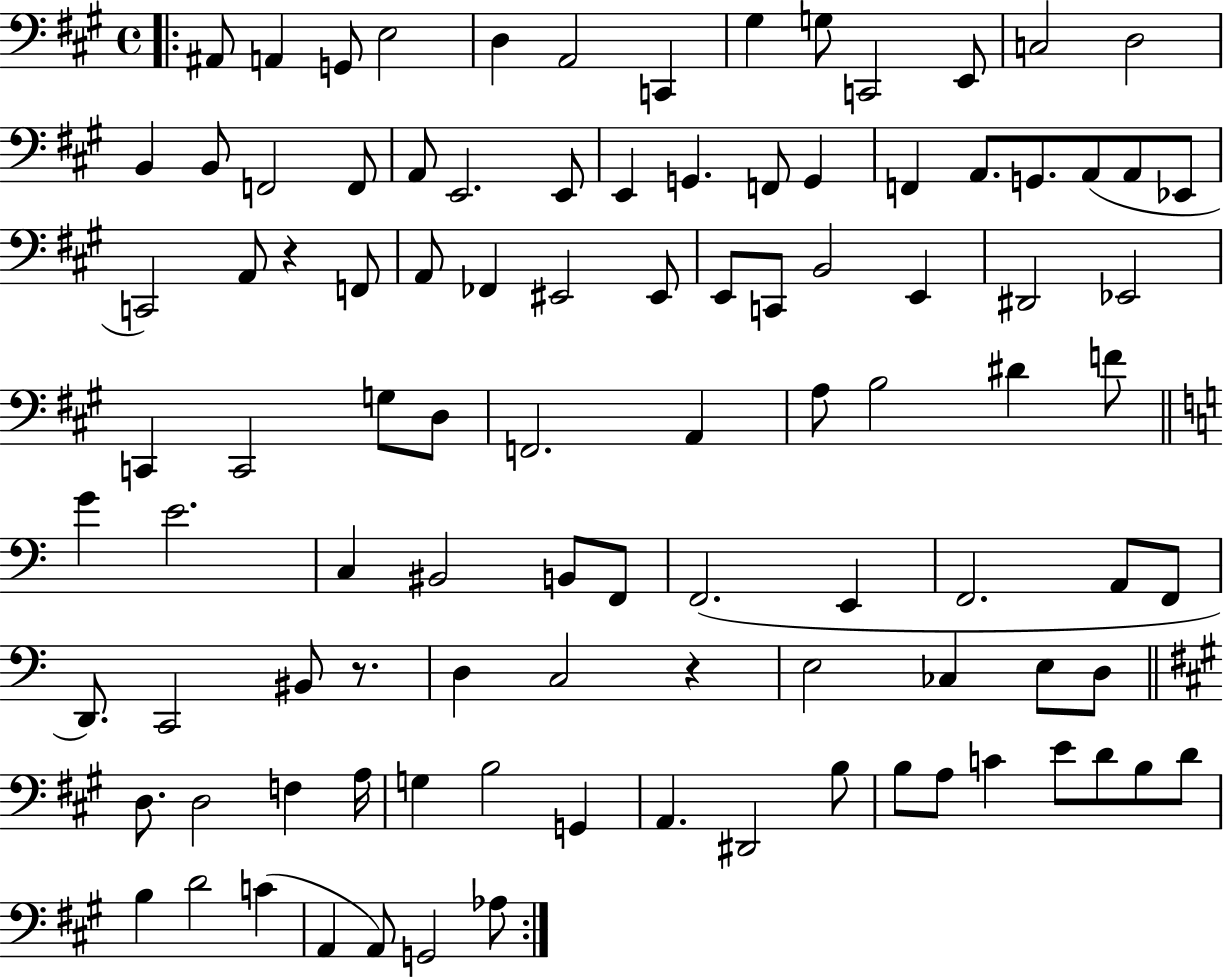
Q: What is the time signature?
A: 4/4